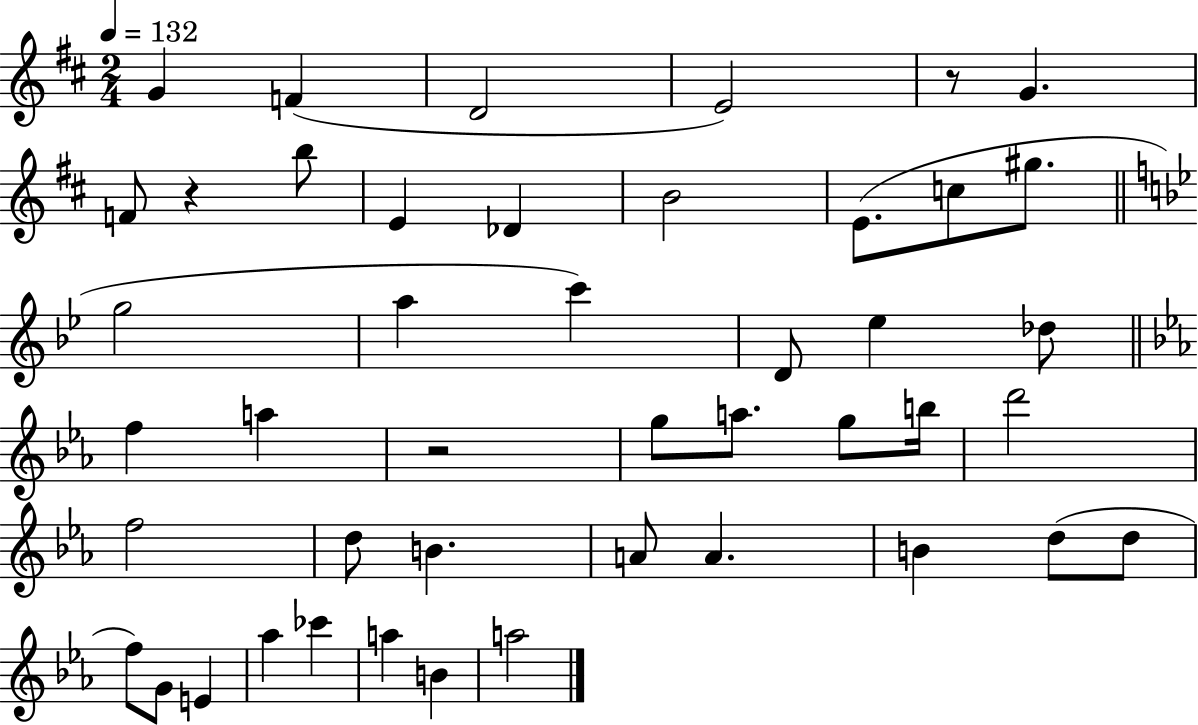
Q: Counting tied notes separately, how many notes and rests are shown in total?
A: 45